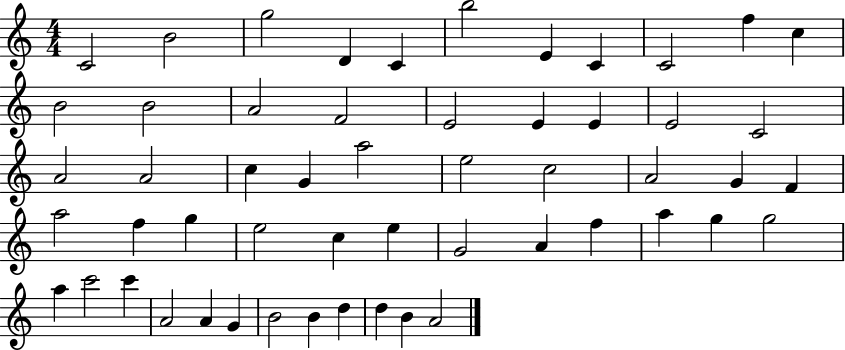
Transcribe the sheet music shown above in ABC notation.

X:1
T:
M:4/4
L:1/8
K:C
C4 B4 | g4 D2 C2 | b4 E2 C2 | C4 f2 c2 |
B4 B4 | A4 F4 | E4 E2 E2 | E4 C4 |
A4 A4 | c2 G2 a4 | e4 c4 | A4 G2 F2 |
a4 f2 g2 | e4 c2 e2 | G4 A2 f2 | a2 g2 g4 |
a2 c'4 c'2 | A4 A2 G2 | B4 B2 d2 | d2 B2 A4 |]